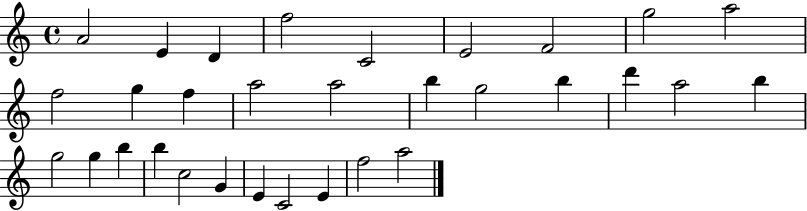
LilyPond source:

{
  \clef treble
  \time 4/4
  \defaultTimeSignature
  \key c \major
  a'2 e'4 d'4 | f''2 c'2 | e'2 f'2 | g''2 a''2 | \break f''2 g''4 f''4 | a''2 a''2 | b''4 g''2 b''4 | d'''4 a''2 b''4 | \break g''2 g''4 b''4 | b''4 c''2 g'4 | e'4 c'2 e'4 | f''2 a''2 | \break \bar "|."
}